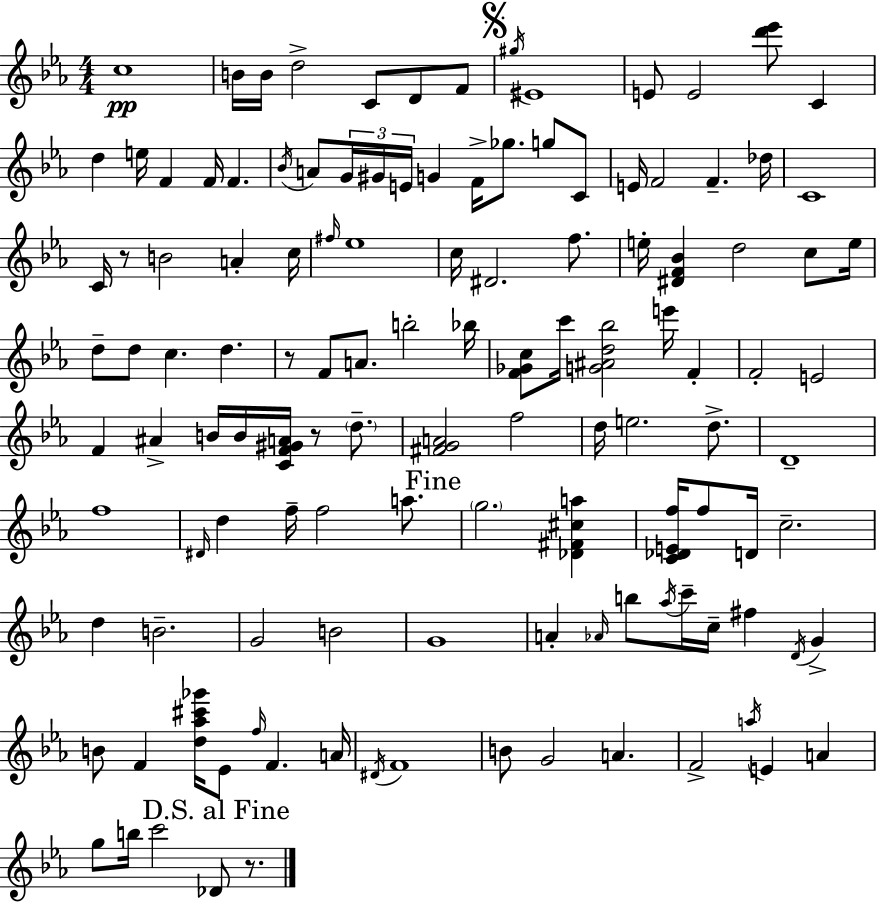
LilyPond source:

{
  \clef treble
  \numericTimeSignature
  \time 4/4
  \key c \minor
  c''1\pp | b'16 b'16 d''2-> c'8 d'8 f'8 | \mark \markup { \musicglyph "scripts.segno" } \acciaccatura { gis''16 } eis'1 | e'8 e'2 <d''' ees'''>8 c'4 | \break d''4 e''16 f'4 f'16 f'4. | \acciaccatura { bes'16 } a'8 \tuplet 3/2 { g'16 gis'16 e'16 } g'4 f'16-> ges''8. g''8 c'8 | e'16 f'2 f'4.-- des''16 | c'1 | \break c'16 r8 b'2 a'4-. c''16 | \grace { fis''16 } ees''1 | c''16 dis'2. f''8. | e''16-. <dis' f' bes'>4 d''2 c''8 e''16 | \break d''8-- d''8 c''4. d''4. | r8 f'8 a'8. b''2-. bes''16 | <f' ges' c''>8 c'''16 <g' ais' d'' bes''>2 e'''16 f'4-. | f'2-. e'2 | \break f'4 ais'4-> b'16 b'16 <c' f' gis' a'>16 r8 \parenthesize d''8.-- | <fis' g' a'>2 f''2 | d''16 e''2. d''8.-> | d'1-- | \break f''1 | \grace { dis'16 } d''4 f''16-- f''2 a''8. | \once \override Score.RehearsalMark.break-visibility = #begin-of-line-invisible \once \override Score.RehearsalMark.self-alignment-X = #RIGHT \mark "Fine" \parenthesize g''2. <des' fis' cis'' a''>4 | <c' des' e' f''>16 f''8 d'16 c''2.-- | \break d''4 b'2.-- | g'2 b'2 | g'1 | a'4-. \grace { aes'16 } b''8 \acciaccatura { aes''16 } c'''16-- c''16-- fis''4 \acciaccatura { d'16 } g'4-> | \break b'8 f'4 <d'' aes'' cis''' ges'''>16 ees'8 \grace { f''16 } f'4. a'16 | \acciaccatura { dis'16 } f'1 | b'8 g'2 a'4. | f'2-> \acciaccatura { a''16 } e'4 a'4 | \break g''8 b''16 c'''2 des'8 r8. | \once \override Score.RehearsalMark.break-visibility = #begin-of-line-invisible \once \override Score.RehearsalMark.self-alignment-X = #RIGHT \mark "D.S. al Fine" \bar "|."
}